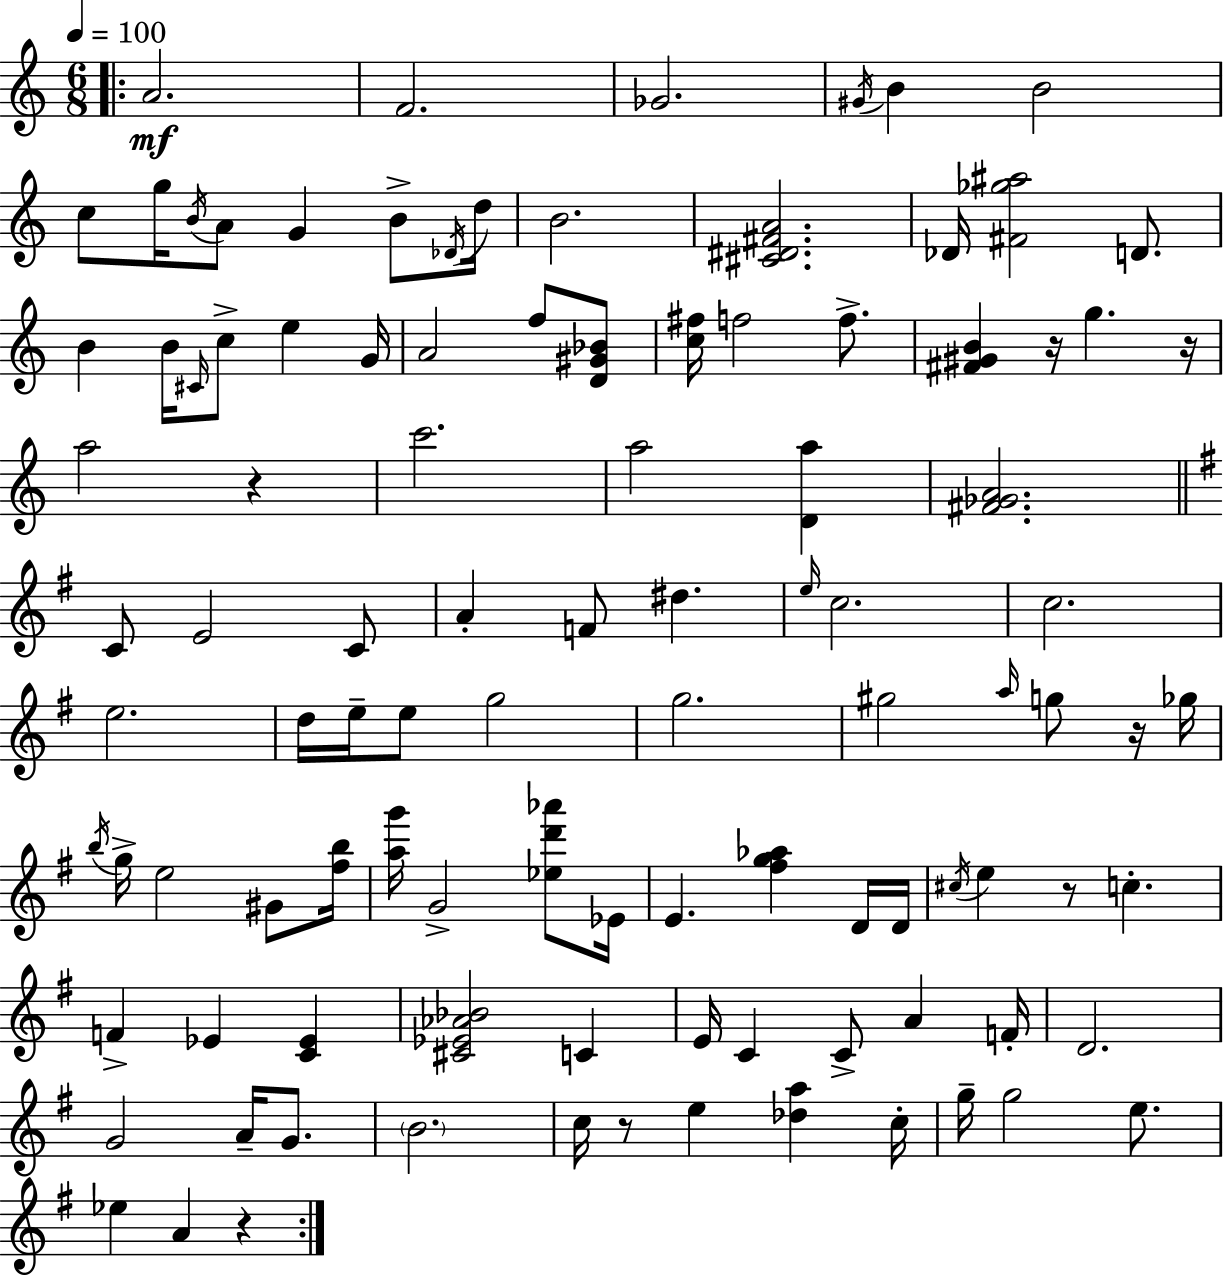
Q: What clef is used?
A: treble